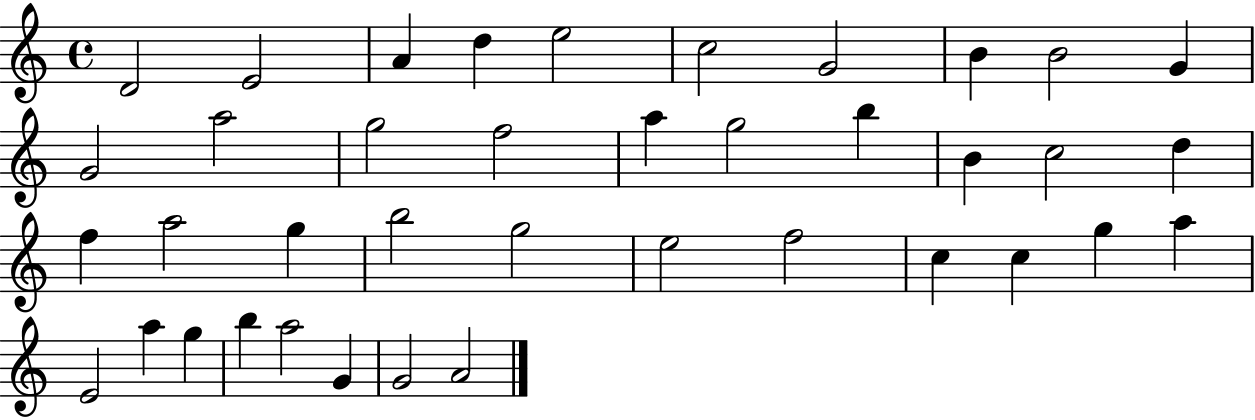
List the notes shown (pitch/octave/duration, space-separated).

D4/h E4/h A4/q D5/q E5/h C5/h G4/h B4/q B4/h G4/q G4/h A5/h G5/h F5/h A5/q G5/h B5/q B4/q C5/h D5/q F5/q A5/h G5/q B5/h G5/h E5/h F5/h C5/q C5/q G5/q A5/q E4/h A5/q G5/q B5/q A5/h G4/q G4/h A4/h